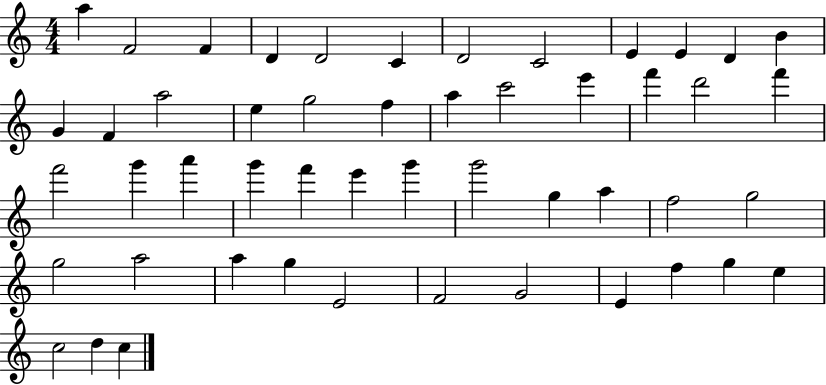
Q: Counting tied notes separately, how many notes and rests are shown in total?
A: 50